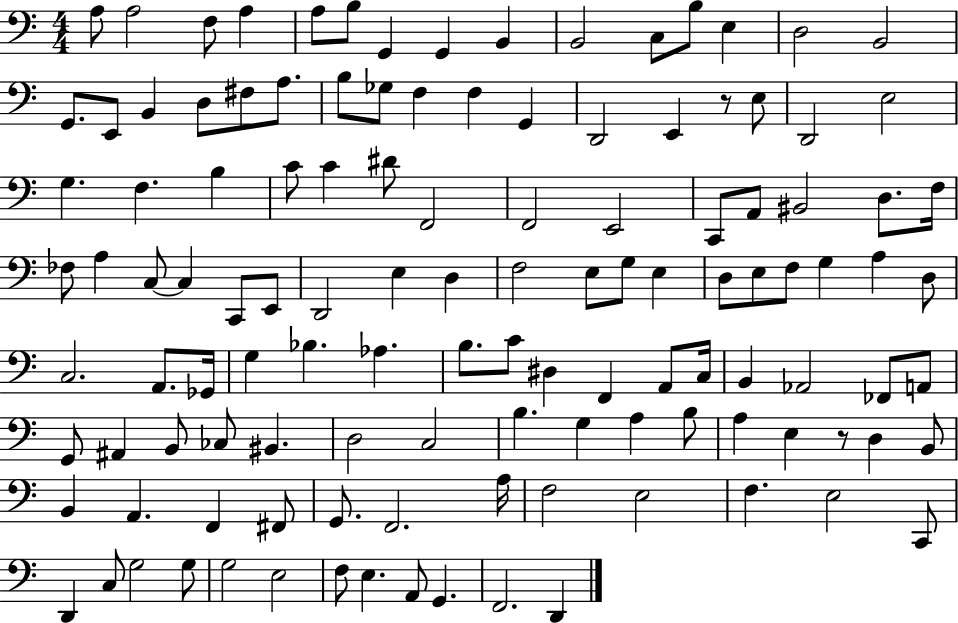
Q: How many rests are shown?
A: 2